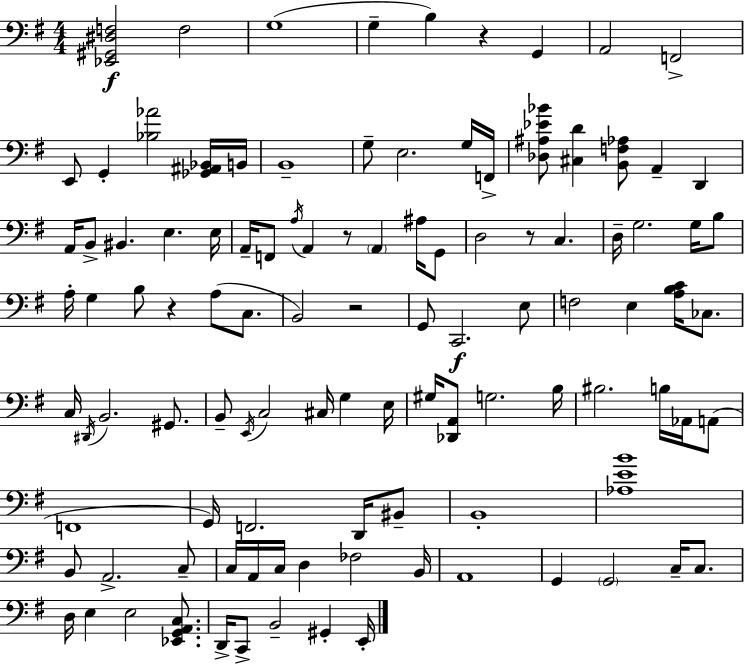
{
  \clef bass
  \numericTimeSignature
  \time 4/4
  \key g \major
  <ees, gis, dis f>2\f f2 | g1( | g4-- b4) r4 g,4 | a,2 f,2-> | \break e,8 g,4-. <bes aes'>2 <ges, ais, bes,>16 b,16 | b,1-- | g8-- e2. g16 f,16-> | <des ais ees' bes'>8 <cis d'>4 <b, f aes>8 a,4-- d,4 | \break a,16 b,8-> bis,4. e4. e16 | a,16-- f,8 \acciaccatura { a16 } a,4 r8 \parenthesize a,4 ais16 g,8 | d2 r8 c4. | d16-- g2. g16 b8 | \break a16-. g4 b8 r4 a8( c8. | b,2) r2 | g,8 c,2.\f e8 | f2 e4 <a b c'>16 ces8. | \break c16 \acciaccatura { dis,16 } b,2. gis,8. | b,8-- \acciaccatura { e,16 } c2 cis16 g4 e16 | gis16 <des, a,>8 g2. b16 | bis2. b16 aes,16 a,8( | \break f,1 | g,16) f,2. d,16 bis,8-- | b,1-. | <aes e' b'>1 | \break b,8 a,2.-> c8-- | c16 a,16 c16 d4 fes2 b,16 | a,1 | g,4 \parenthesize g,2 c16-- c8. | \break d16 e4 e2 <ees, g, a, c>8. | d,16-> c,8-> b,2-- gis,4-. e,16-. | \bar "|."
}